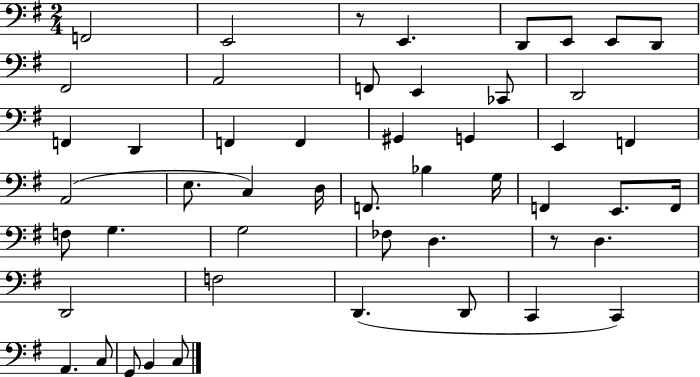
{
  \clef bass
  \numericTimeSignature
  \time 2/4
  \key g \major
  f,2 | e,2 | r8 e,4. | d,8 e,8 e,8 d,8 | \break fis,2 | a,2 | f,8 e,4 ces,8 | d,2 | \break f,4 d,4 | f,4 f,4 | gis,4 g,4 | e,4 f,4 | \break a,2( | e8. c4) d16 | f,8. bes4 g16 | f,4 e,8. f,16 | \break f8 g4. | g2 | fes8 d4. | r8 d4. | \break d,2 | f2 | d,4.( d,8 | c,4 c,4) | \break a,4. c8 | g,8 b,4 c8 | \bar "|."
}